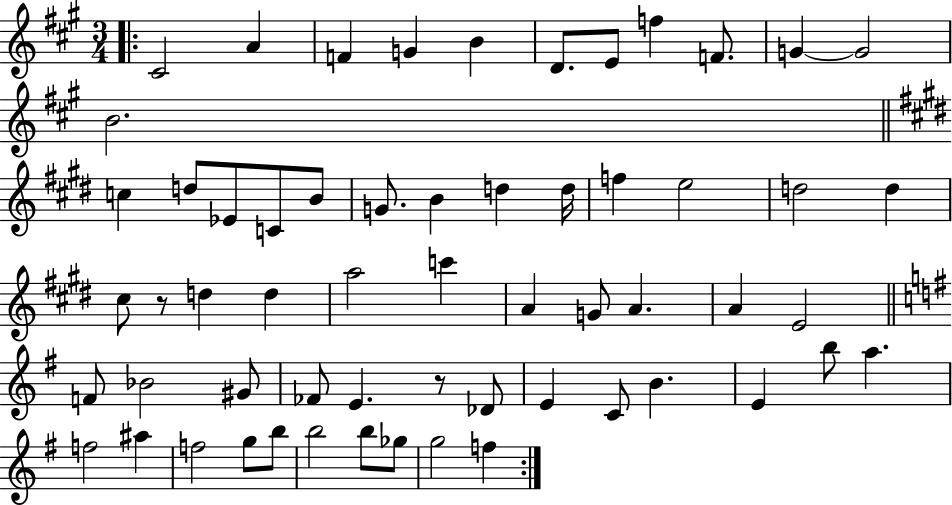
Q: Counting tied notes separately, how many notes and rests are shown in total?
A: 59